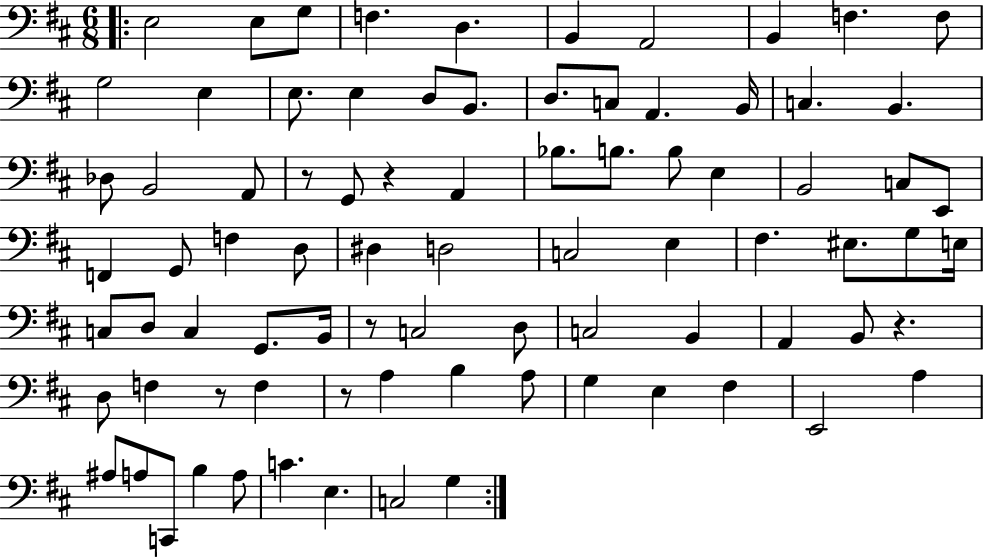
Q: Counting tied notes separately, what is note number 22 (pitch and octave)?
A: B2